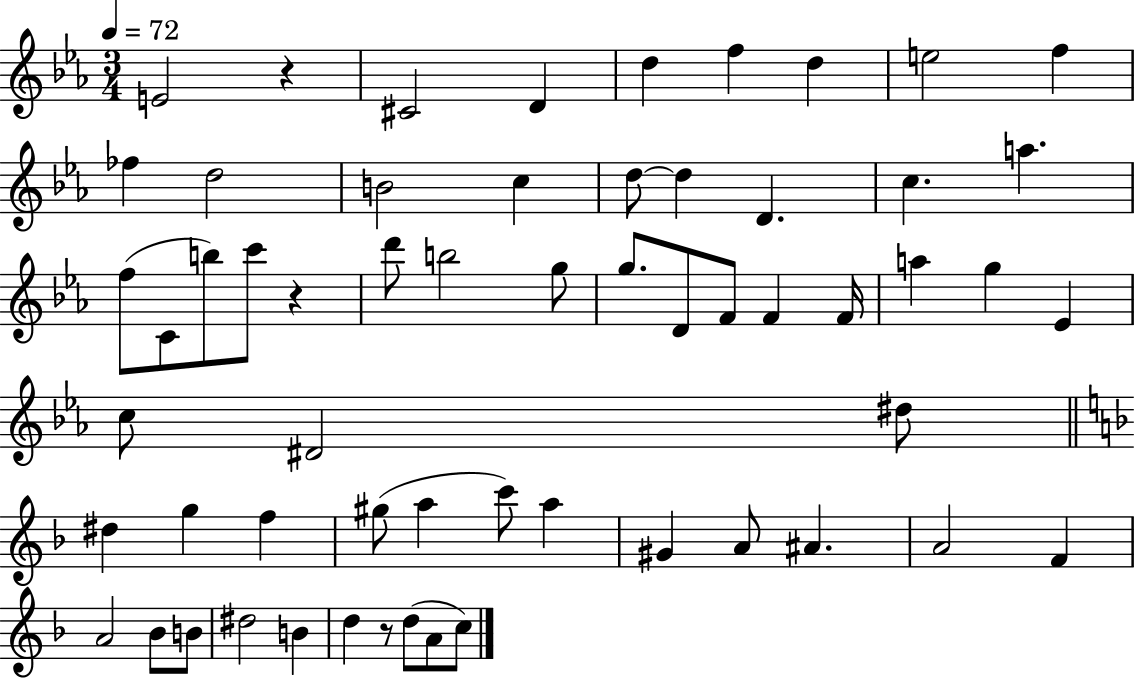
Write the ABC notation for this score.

X:1
T:
M:3/4
L:1/8
Q:1/4=72
K:Eb
=E4 z2 | ^C4 D2 | d2 f2 d2 | =e4 f2 |
_f2 d4 | =B4 c2 | d- d2 D3 | c3 =a3 |
(f C =b) c' z2 | d' =b4 g | g3/2 D F F2 F/2 | =a2 g2 E2 |
c ^D4 ^d ||
K:F
^d2 g2 f2 | (^g a2 c') a2 | ^G2 A ^A3 | A4 F2 |
A4 B =B | ^d4 =B2 | d2 z (d A c) |]